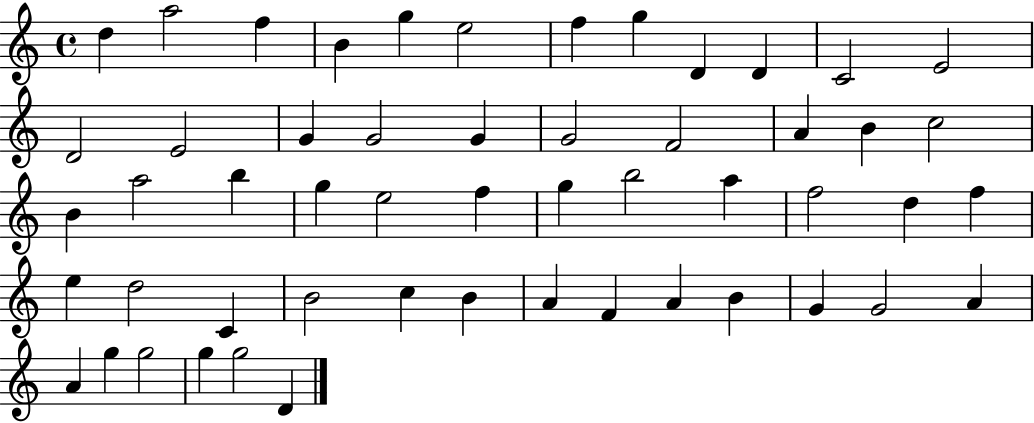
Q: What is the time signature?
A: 4/4